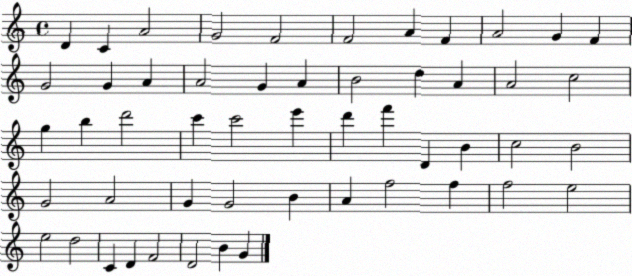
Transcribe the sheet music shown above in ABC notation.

X:1
T:
M:C
L:1/8
K:C
D2 C2 A4 | G4 F4 | F4 A2 F2 | A4 G2 F2 |
G4 G2 A2 | A4 G2 A2 | B4 d2 A2 | A4 c4 |
g2 b2 d'4 | c'2 c'4 e'2 | d'2 f'2 D2 B2 | c4 B4 |
G4 A4 | G2 G4 B2 | A2 f4 f2 | f4 e4 |
e4 d4 | C2 D2 F4 | D4 B2 G2 |]